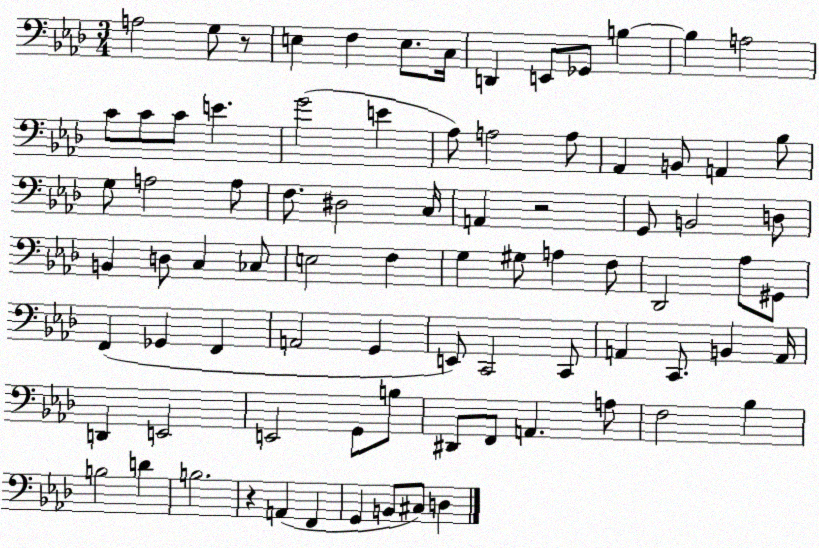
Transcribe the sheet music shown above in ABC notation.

X:1
T:
M:3/4
L:1/8
K:Ab clef=bass
=A,4 G, z | =E,2 F,2 =E,3/2 C,/2 | =D,,2 =E,, _G,, =B,2- | =B,2 =A,4 |
C C C =E3 | (G4 =E2 | A,) =A,4 =A, | A,,2 =B,, =A,,2 _B, |
G, =A,4 =A, | F,3/2 ^D,4 C,/2 | =A,,2 z4 | G,, =B,,4 =D, |
=B,,2 =D, C,2 _C, | =E,4 F,2 | G,2 ^G, =A,2 F, | D,,4 A, ^G,, |
(F,,2 _G,,2 F,,2 | =A,,4 G,,2 | =E,,) C,,4 C,, | =A,,2 C,,3/2 =B,,2 =A,,/2 |
=D,,2 =E,,4 | =E,,4 G,, =B, | ^D,, F,, =A,,3 =A, | F,4 B,2 |
=B,4 =D2 | =B,6 | z2 (=A,,2 F,,2 | G,,2 =B,, ^C,) =D,2 |]